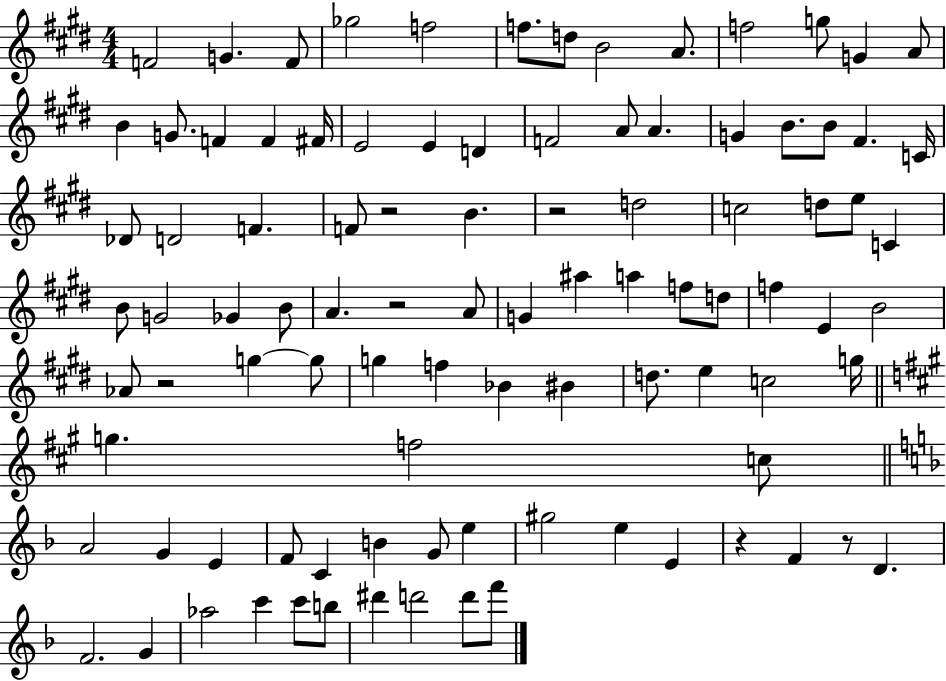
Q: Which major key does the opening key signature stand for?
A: E major